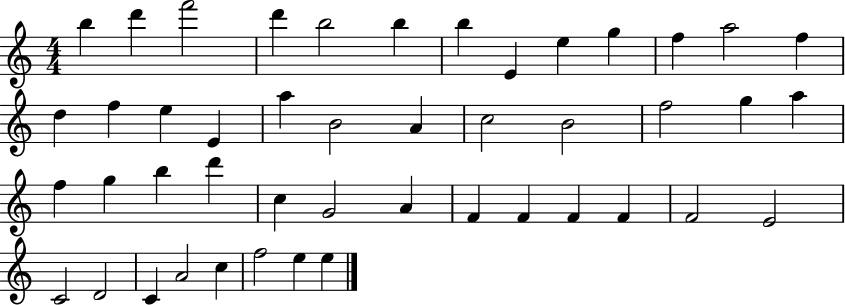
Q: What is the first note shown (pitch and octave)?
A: B5